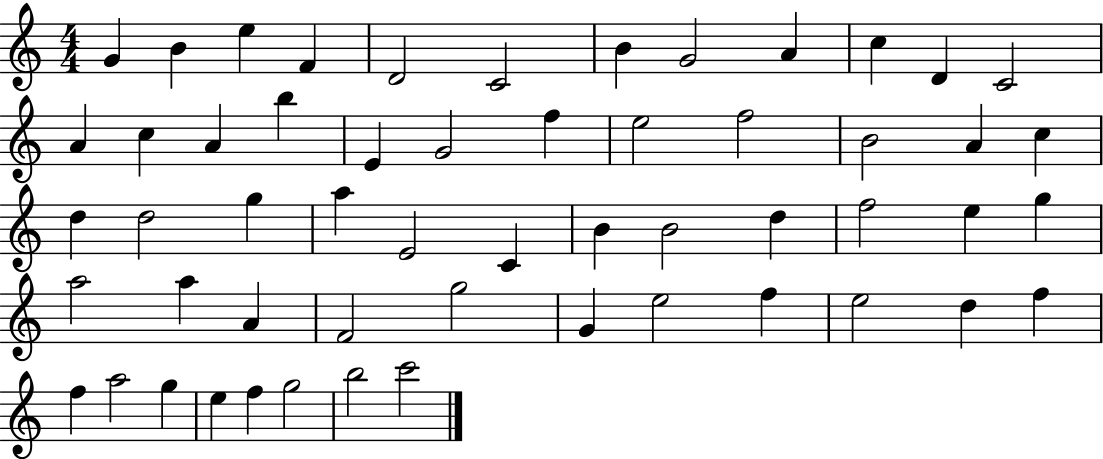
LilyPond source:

{
  \clef treble
  \numericTimeSignature
  \time 4/4
  \key c \major
  g'4 b'4 e''4 f'4 | d'2 c'2 | b'4 g'2 a'4 | c''4 d'4 c'2 | \break a'4 c''4 a'4 b''4 | e'4 g'2 f''4 | e''2 f''2 | b'2 a'4 c''4 | \break d''4 d''2 g''4 | a''4 e'2 c'4 | b'4 b'2 d''4 | f''2 e''4 g''4 | \break a''2 a''4 a'4 | f'2 g''2 | g'4 e''2 f''4 | e''2 d''4 f''4 | \break f''4 a''2 g''4 | e''4 f''4 g''2 | b''2 c'''2 | \bar "|."
}